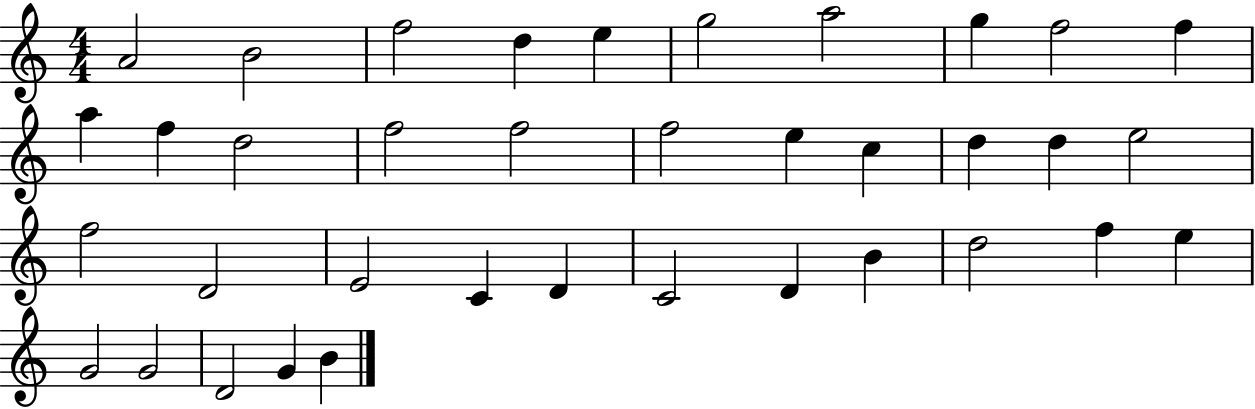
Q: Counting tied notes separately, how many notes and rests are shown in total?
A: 37